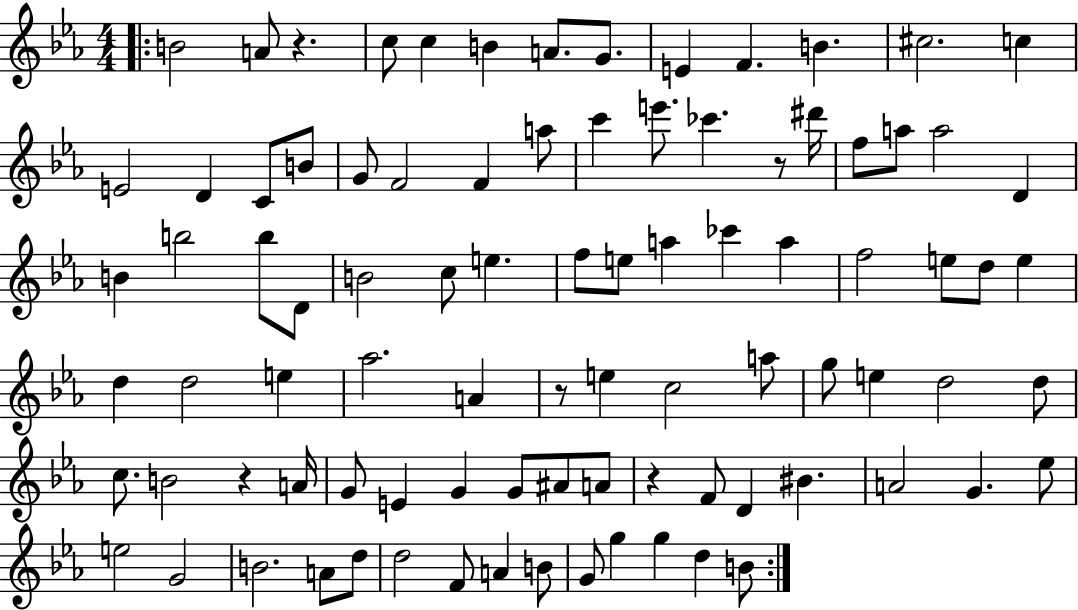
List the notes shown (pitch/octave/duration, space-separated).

B4/h A4/e R/q. C5/e C5/q B4/q A4/e. G4/e. E4/q F4/q. B4/q. C#5/h. C5/q E4/h D4/q C4/e B4/e G4/e F4/h F4/q A5/e C6/q E6/e. Cb6/q. R/e D#6/s F5/e A5/e A5/h D4/q B4/q B5/h B5/e D4/e B4/h C5/e E5/q. F5/e E5/e A5/q Cb6/q A5/q F5/h E5/e D5/e E5/q D5/q D5/h E5/q Ab5/h. A4/q R/e E5/q C5/h A5/e G5/e E5/q D5/h D5/e C5/e. B4/h R/q A4/s G4/e E4/q G4/q G4/e A#4/e A4/e R/q F4/e D4/q B#4/q. A4/h G4/q. Eb5/e E5/h G4/h B4/h. A4/e D5/e D5/h F4/e A4/q B4/e G4/e G5/q G5/q D5/q B4/e